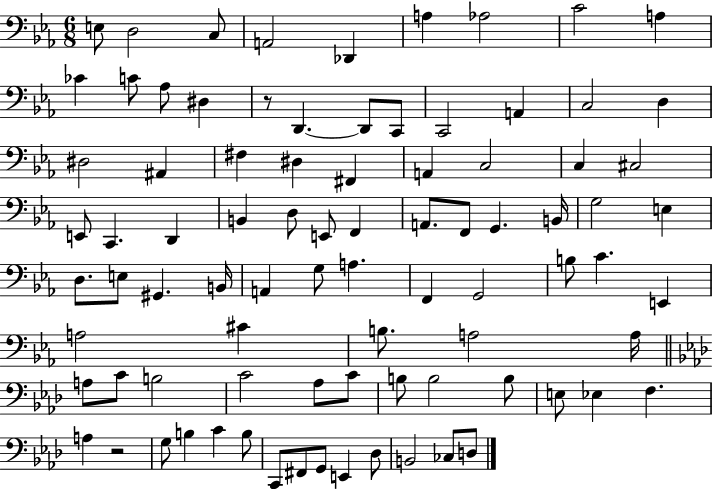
X:1
T:
M:6/8
L:1/8
K:Eb clef=bass
=E, D,4 C, | =A,,4 _D,,2 | =A,2 _A,4 | C4 =A,2 |
_C2 =C A, ^D,2 | z D,,3- D,, C,, | C,,4 =A,,2 | C,4 D,2 |
^D,4 ^A,,2 | ^F,2 ^D,2 ^F,,2 | =A,,2 C,4 | C,2 ^C,4 |
=E,, C,,3 D,,2 | =B,,2 D, =E,, F,,2 | =A,,3/2 F,, G,,3 =B,,/2 | G,4 =E,2 |
D,3/2 =E, ^G,,3 =B,,/2 | =A,,2 G, =A,3 | F,,2 G,,4 | =B, C3 =E,,2 |
=A,4 ^C2 | =B,3/2 =A,4 =A,/2 ||
K:Fm clef=bass
=A, C =B,4 | C4 A, C | =B, =B,4 =B, | =E, _E,2 F,3 |
=A,2 z4 | G, =B,2 C2 =B, | C,, ^F,, G,, =E,,2 D, | =B,,4 _C, =D, |]